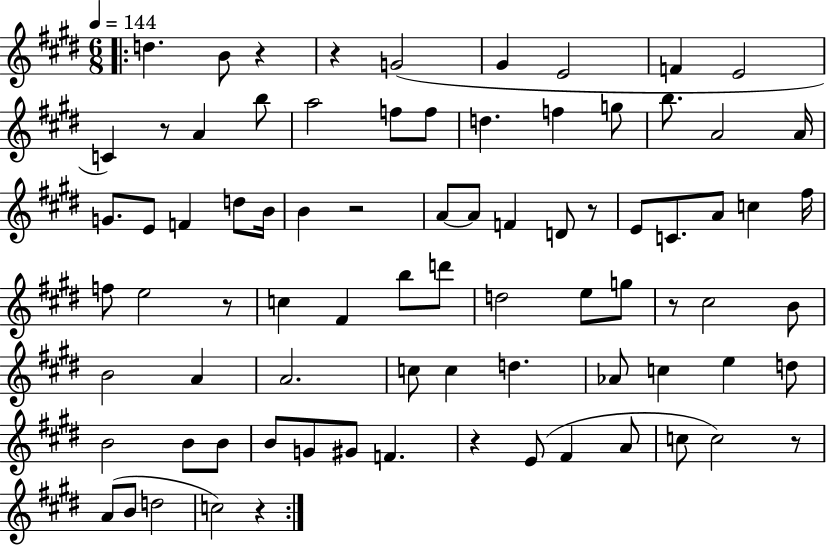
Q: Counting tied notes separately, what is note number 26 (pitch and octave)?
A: A4